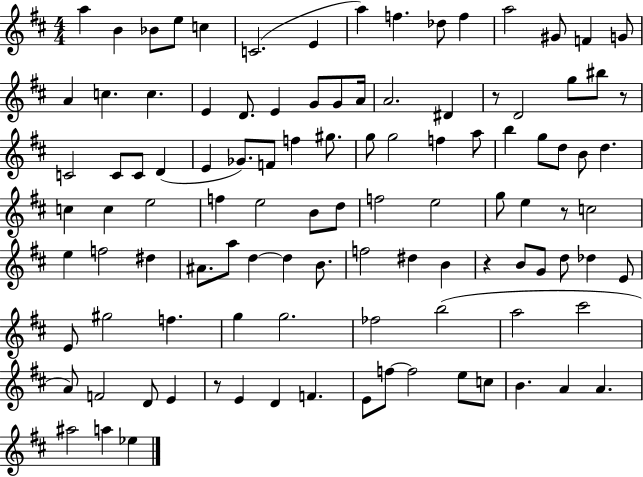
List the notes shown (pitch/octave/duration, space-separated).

A5/q B4/q Bb4/e E5/e C5/q C4/h. E4/q A5/q F5/q. Db5/e F5/q A5/h G#4/e F4/q G4/e A4/q C5/q. C5/q. E4/q D4/e. E4/q G4/e G4/e A4/s A4/h. D#4/q R/e D4/h G5/e B#5/e R/e C4/h C4/e C4/e D4/q E4/q Gb4/e. F4/e F5/q G#5/e. G5/e G5/h F5/q A5/e B5/q G5/e D5/e B4/e D5/q. C5/q C5/q E5/h F5/q E5/h B4/e D5/e F5/h E5/h G5/e E5/q R/e C5/h E5/q F5/h D#5/q A#4/e. A5/e D5/q D5/q B4/e. F5/h D#5/q B4/q R/q B4/e G4/e D5/e Db5/q E4/e E4/e G#5/h F5/q. G5/q G5/h. Fb5/h B5/h A5/h C#6/h A4/e F4/h D4/e E4/q R/e E4/q D4/q F4/q. E4/e F5/e F5/h E5/e C5/e B4/q. A4/q A4/q. A#5/h A5/q Eb5/q